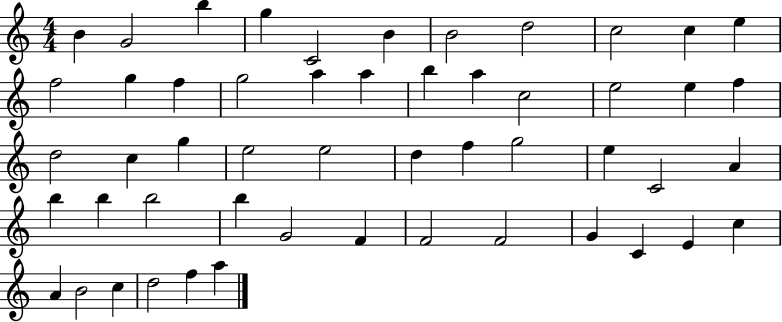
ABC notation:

X:1
T:
M:4/4
L:1/8
K:C
B2 G4 b2 | g2 C4 B2 | B4 d4 | c4 c2 e2 |
f4 g2 f2 | g4 a2 a2 | b2 a2 c4 | e4 e2 f2 |
d4 c2 g2 | e4 e4 | d2 f2 g4 | e2 C4 A2 |
b2 b2 b4 | b2 G4 F2 | F4 F4 | G2 C2 E2 c2 |
A2 B4 c2 | d4 f2 a2 |]